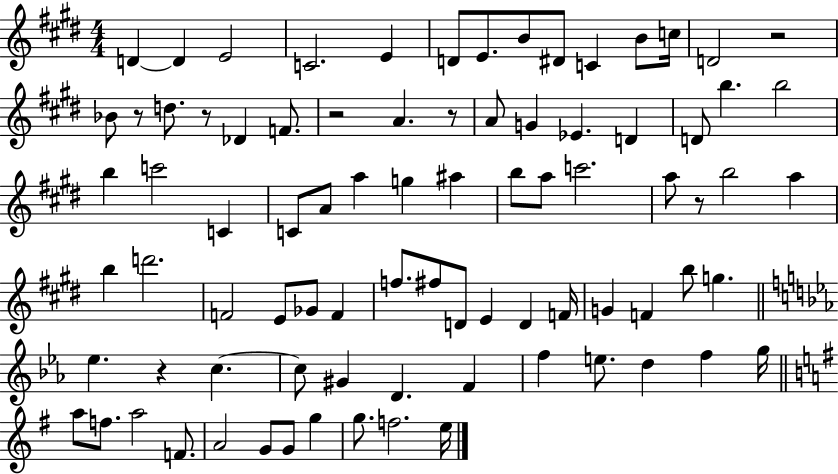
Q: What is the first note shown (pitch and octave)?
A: D4